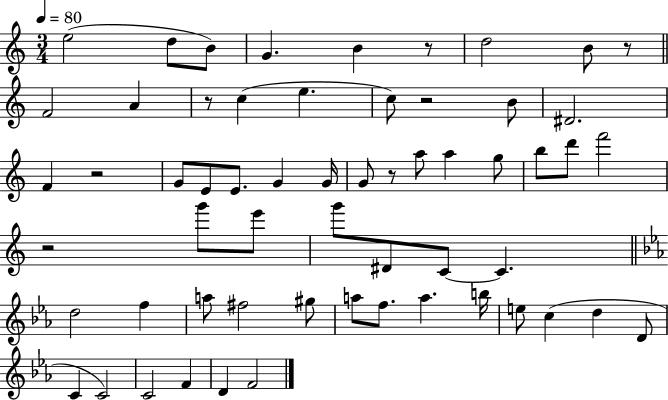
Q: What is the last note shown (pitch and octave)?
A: F4